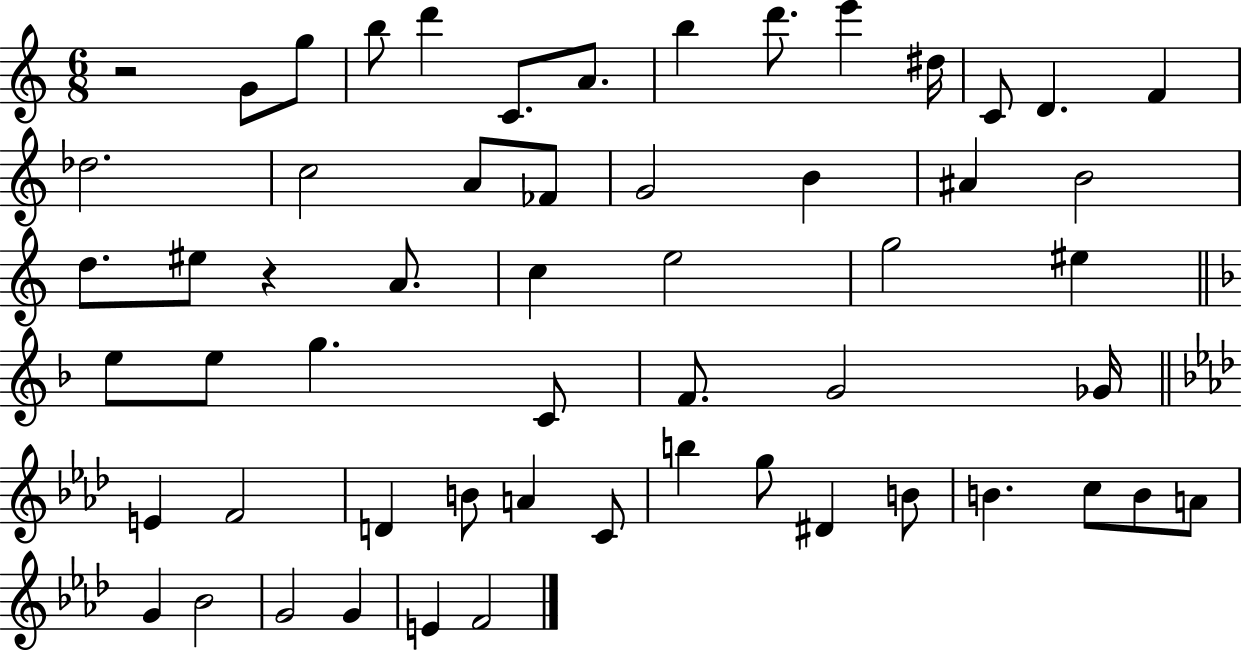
X:1
T:
M:6/8
L:1/8
K:C
z4 G g | b d'2 C3/2 A3/2 | b2 d'3/2 e'2 ^d/2 | C D3 F2 |
_d6 | c4 A _F | G4 B2 | ^A2 B4 |
d3/2 ^e z2 A3/2 | c2 e4 | g4 ^e2 ||
K:Dm
e e g3 C | F3/2 G4 _G/2 ||
K:Fm
=E2 F4 | =D2 =B =A2 C | =b2 g ^D2 =B | =B3 c =B =A |
G2 B4 | G4 G2 | =E2 F4 |]